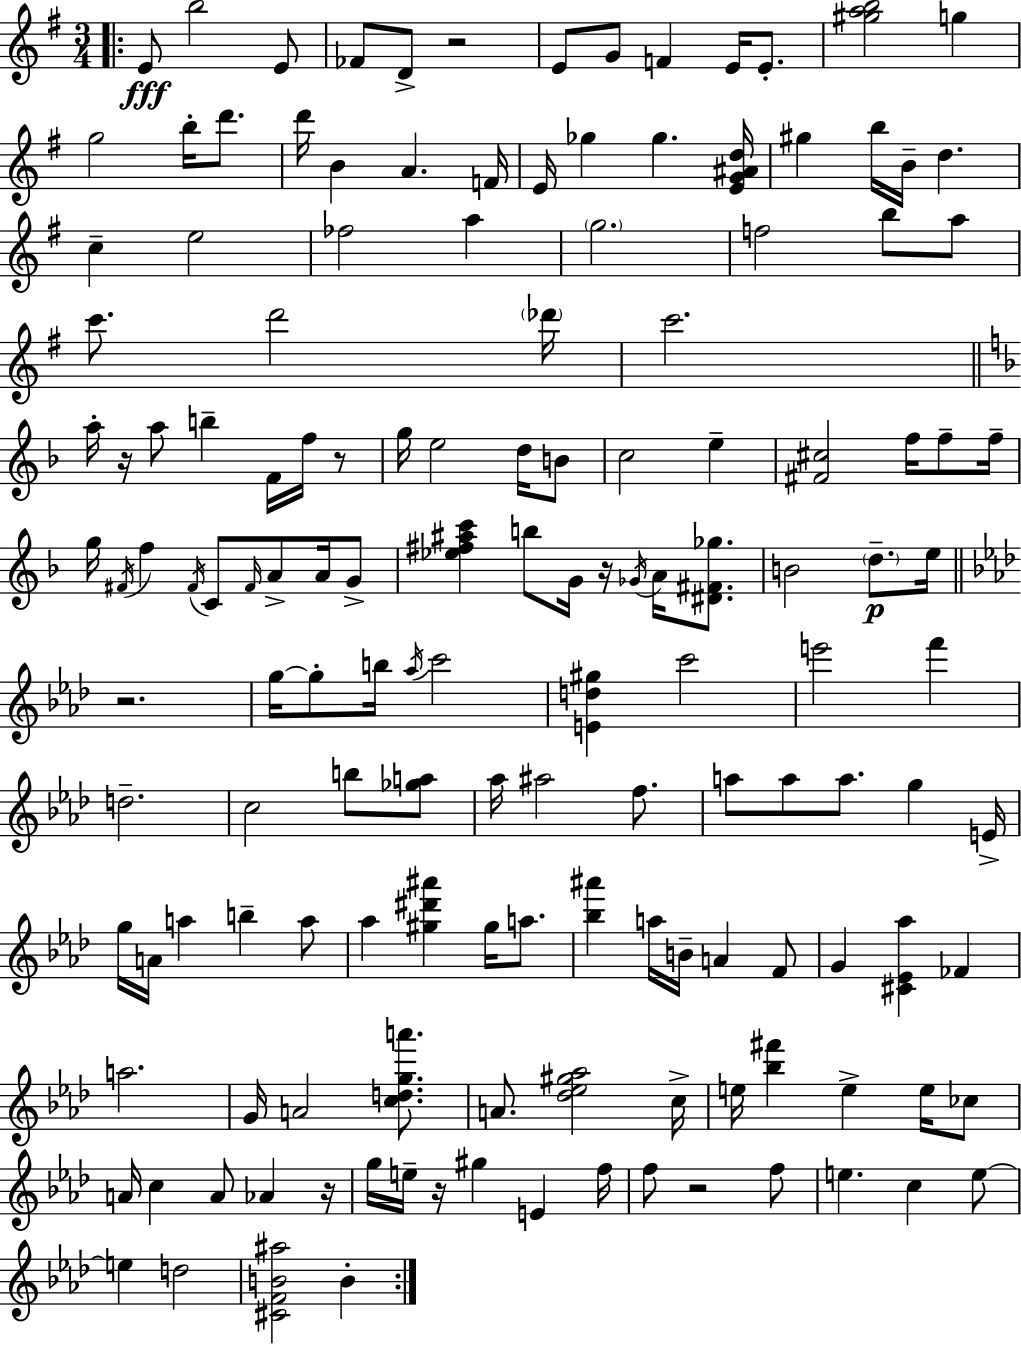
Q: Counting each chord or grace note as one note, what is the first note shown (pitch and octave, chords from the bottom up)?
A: E4